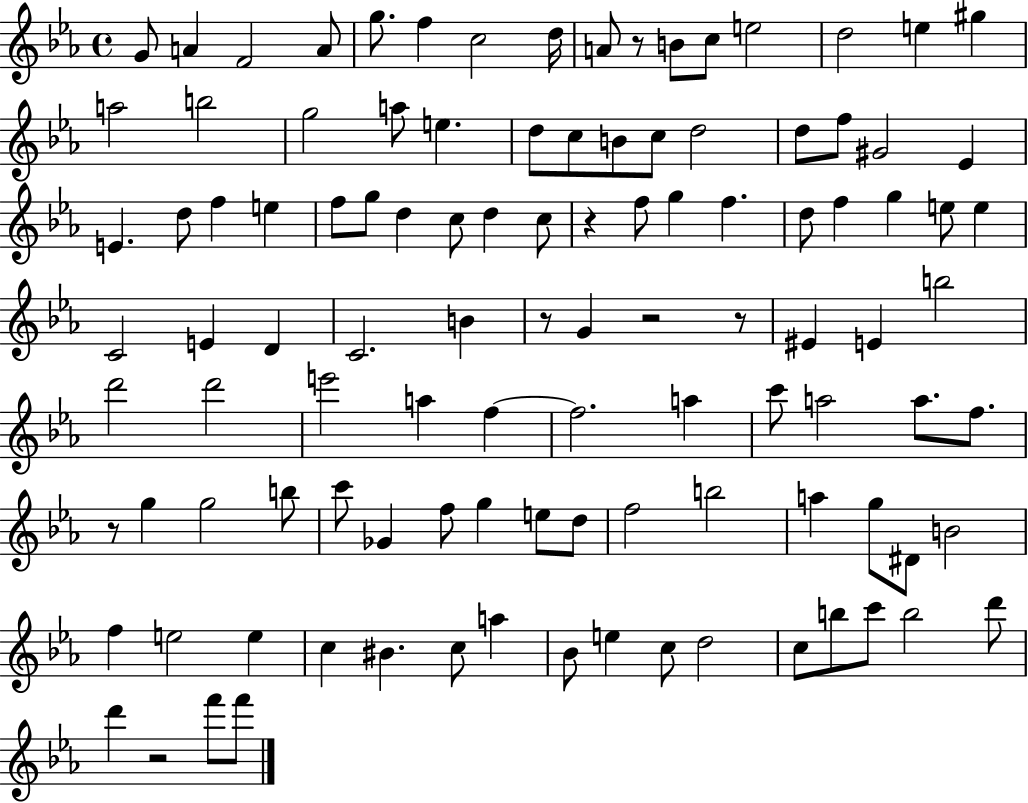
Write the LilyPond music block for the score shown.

{
  \clef treble
  \time 4/4
  \defaultTimeSignature
  \key ees \major
  g'8 a'4 f'2 a'8 | g''8. f''4 c''2 d''16 | a'8 r8 b'8 c''8 e''2 | d''2 e''4 gis''4 | \break a''2 b''2 | g''2 a''8 e''4. | d''8 c''8 b'8 c''8 d''2 | d''8 f''8 gis'2 ees'4 | \break e'4. d''8 f''4 e''4 | f''8 g''8 d''4 c''8 d''4 c''8 | r4 f''8 g''4 f''4. | d''8 f''4 g''4 e''8 e''4 | \break c'2 e'4 d'4 | c'2. b'4 | r8 g'4 r2 r8 | eis'4 e'4 b''2 | \break d'''2 d'''2 | e'''2 a''4 f''4~ | f''2. a''4 | c'''8 a''2 a''8. f''8. | \break r8 g''4 g''2 b''8 | c'''8 ges'4 f''8 g''4 e''8 d''8 | f''2 b''2 | a''4 g''8 dis'8 b'2 | \break f''4 e''2 e''4 | c''4 bis'4. c''8 a''4 | bes'8 e''4 c''8 d''2 | c''8 b''8 c'''8 b''2 d'''8 | \break d'''4 r2 f'''8 f'''8 | \bar "|."
}